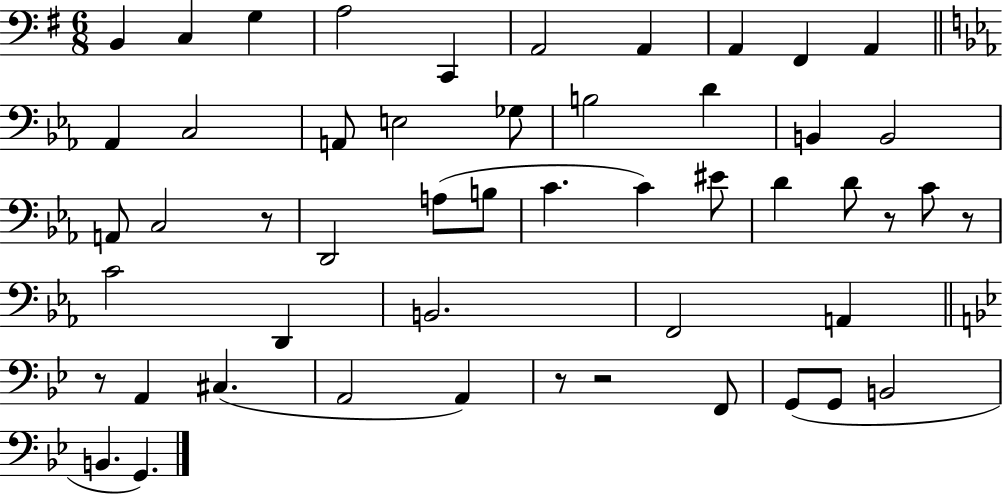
X:1
T:
M:6/8
L:1/8
K:G clef=bass
B,,2 C,2 G,2 | A,4 C,,2 | A,,4 A,,2 | A,,2 F,,2 A,,2 ||
K:Eb clef=bass
A,,2 C,4 | =A,, =E,4 _G, | =B,4 D2 | =B,,2 =B,,4 |
=A,, C,4 z | D,,4 (=A, =B, | C3 C2) ^E | D2 D z C z |
C4 D,,2 | =B,,6 | F,,4 =A,,2 ||
K:Bb clef=bass
z A,,2 (^C,3 | A,,4 A,,2) | z z4 F,, | (G,, G,, =B,,4 |
=B,,3 G,,3) |]